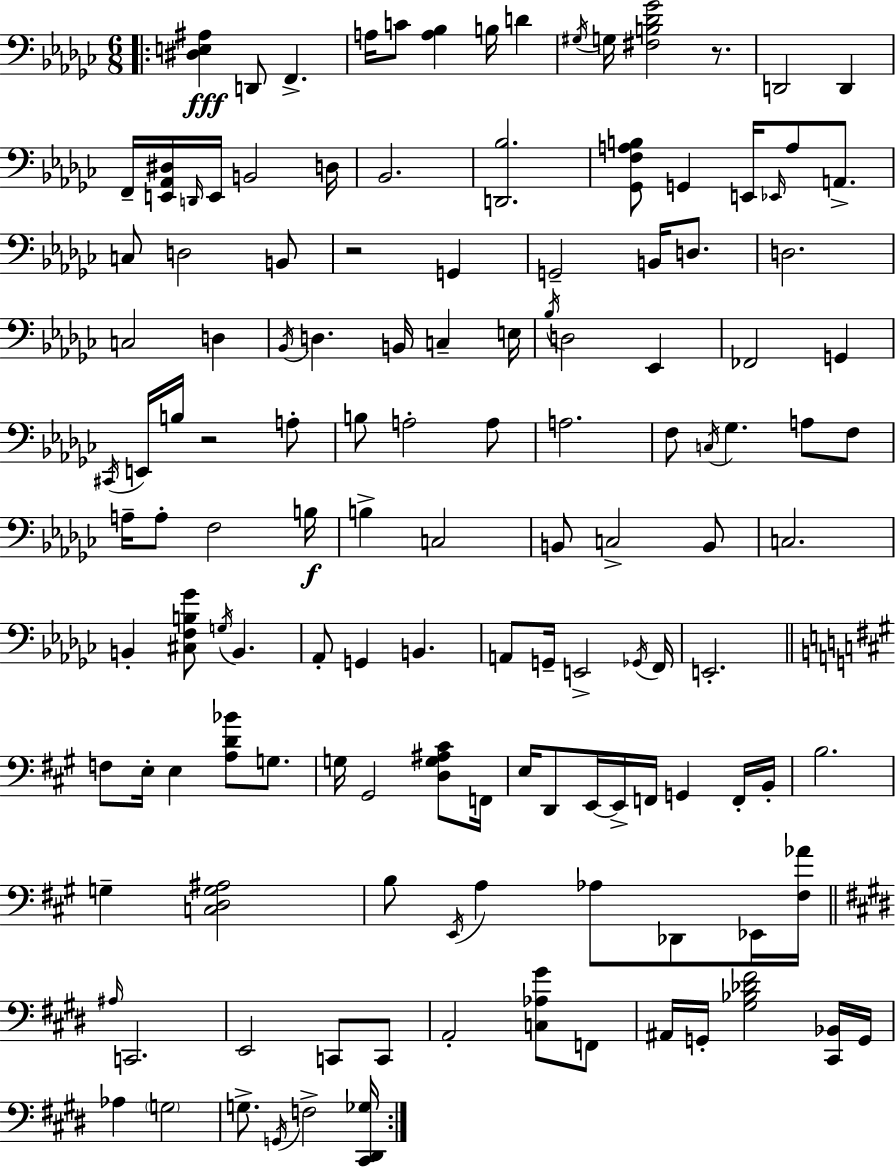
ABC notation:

X:1
T:
M:6/8
L:1/8
K:Ebm clef=bass
|: !fff![^D,=E,^A,]2 =D,, !accent!F,,3 | =A,/2 =C [=A,B,]2 =B,/2 =D2 | {/^G,/2} =G,/2 [^F,=B,D_G]4 z3/2 | =D,,4 =D,,2 |
!tenuto!F,,/2 [=E,,A,,^D,]/2 {=D,,/2} =E,,/2 =B,,4 =D,/2 | B,,6 | [=D,,B,]6 | [G,,F,=A,=B,] =G,,2 =E,,/2 {_E,,/2} =A, !accent!=A,,3/2 |
=C, =D,4 =B,, | z4 =G,,2 | !tenuto!=G,,4 =B,,/2 =D,3/2 | =D,6 |
=C,4 =D,2 | {/B,,/2} =D,3 =B,,/2 !tenuto!=C,2 =E,/2 | {/B,/2} =D,4 E,,2 | _F,,4 =G,,2 |
{/^C,,/2} =E,,/2 =B,/2 z4 .=A, | =B, .=A,4 =A, | =A,6 | F, {/=C,/2} G,3 =A, F, |
!tenuto!=A,/2 .=A, F,4 !f!=B,/2 | !accent!=B,2 =C,4 | =B,, !accent!=C,4 =B,, | =C,6 |
.=B,,2 [^C,F,=B,G] {/=G,/2} =B,,3 | .A,, =G,,2 =B,,3 | =A,, !tenuto!=G,,/2 !accent!=E,,4 {/_G,,/2} F,,/2 | .=E,,6 ||
K:A clef=bass
=F, .E,/2 E,2 [A,D_B] =G,3/2 | =G,/2 ^G,,4 [D,=G,^A,C] =F,,/2 | E,/2 D,, E,,/2- !accent!E,,/2 =F,,/2 =G,,2 .=F,,/2 .B,,/2 | B,6 |
!tenuto!=G,2 [=C,D,=G,^A,]4 | B, {/E,,/2} A,2 _A, _D,, _E,,/2 [F,_A]/2 ||
K:E clef=bass
{^A,/2} =C,,6 | E,,4 =C,, =C,, | .A,,4 [=C,_A,G] =F,, | ^A,,/2 .=G,,/2 [^G,_B,_DF]4 [C,,_B,,]/2 =G,,/2 |
_A,2 =G,4 | !accent!=G,3/2 {/=G,,/2} !accent!=F,4 [C,,D,,_G,]/2 :|